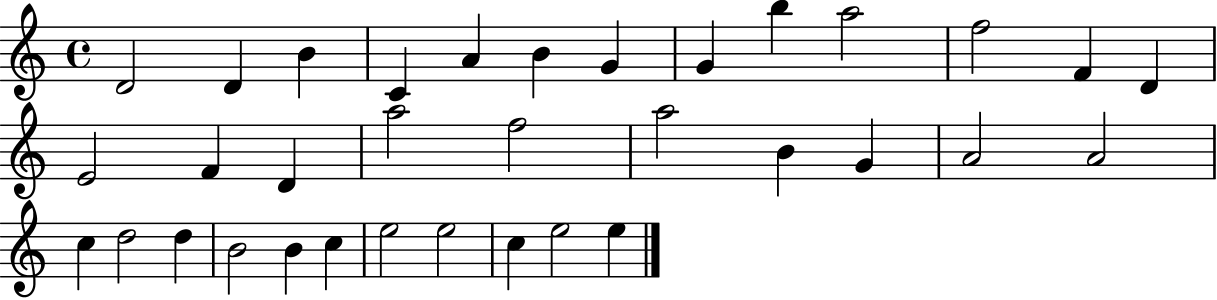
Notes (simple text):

D4/h D4/q B4/q C4/q A4/q B4/q G4/q G4/q B5/q A5/h F5/h F4/q D4/q E4/h F4/q D4/q A5/h F5/h A5/h B4/q G4/q A4/h A4/h C5/q D5/h D5/q B4/h B4/q C5/q E5/h E5/h C5/q E5/h E5/q